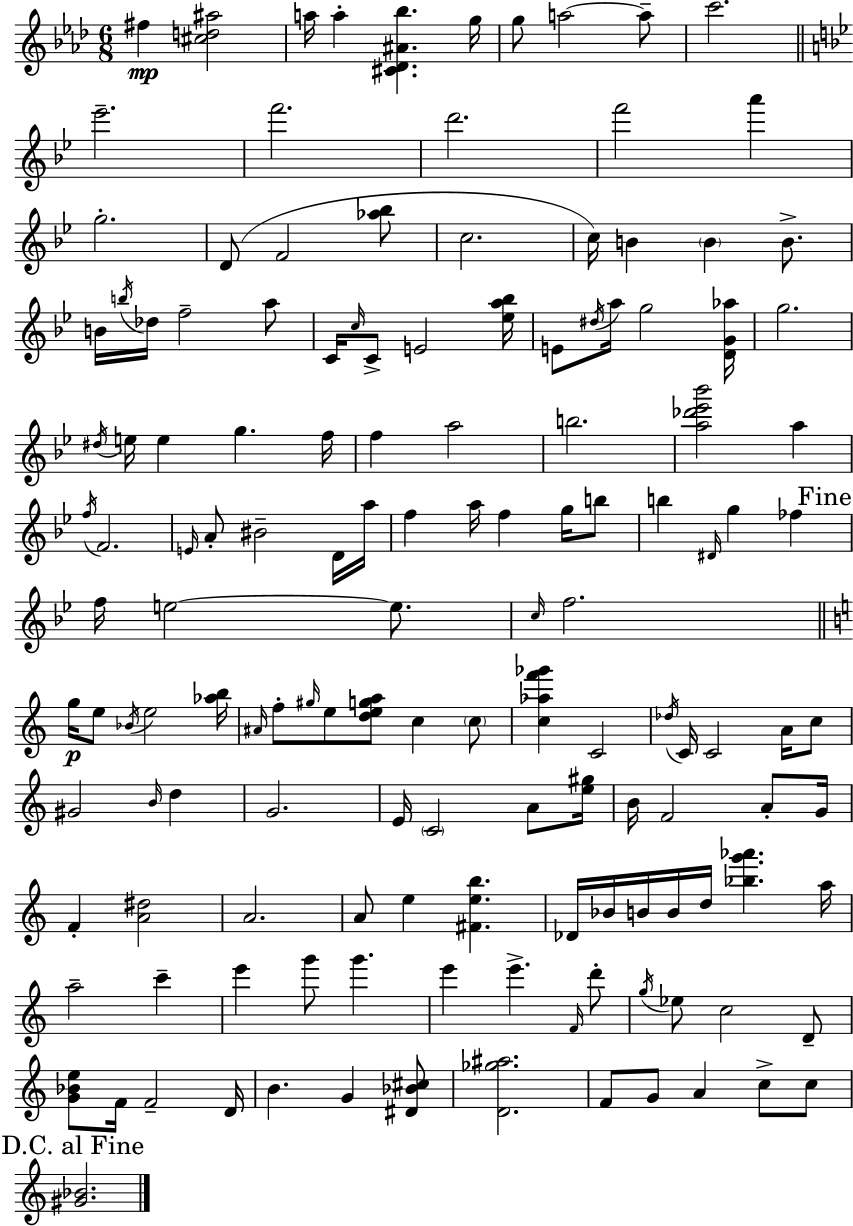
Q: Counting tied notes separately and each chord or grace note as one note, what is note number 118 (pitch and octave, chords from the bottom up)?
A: E6